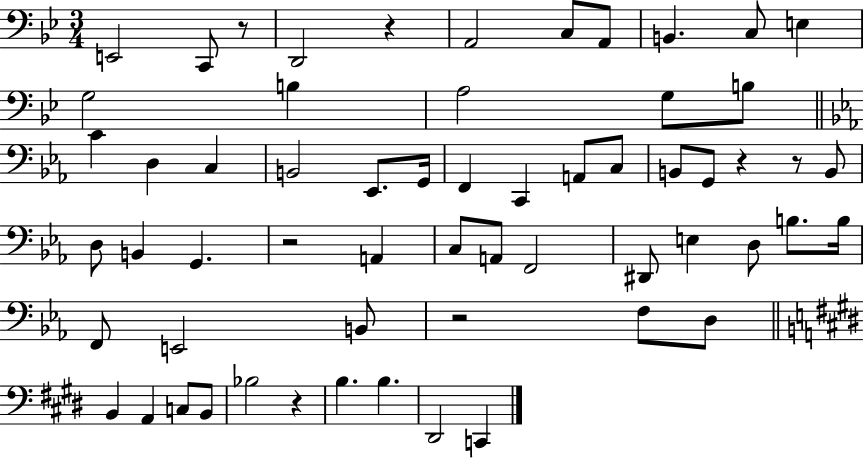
E2/h C2/e R/e D2/h R/q A2/h C3/e A2/e B2/q. C3/e E3/q G3/h B3/q A3/h G3/e B3/e C4/q D3/q C3/q B2/h Eb2/e. G2/s F2/q C2/q A2/e C3/e B2/e G2/e R/q R/e B2/e D3/e B2/q G2/q. R/h A2/q C3/e A2/e F2/h D#2/e E3/q D3/e B3/e. B3/s F2/e E2/h B2/e R/h F3/e D3/e B2/q A2/q C3/e B2/e Bb3/h R/q B3/q. B3/q. D#2/h C2/q